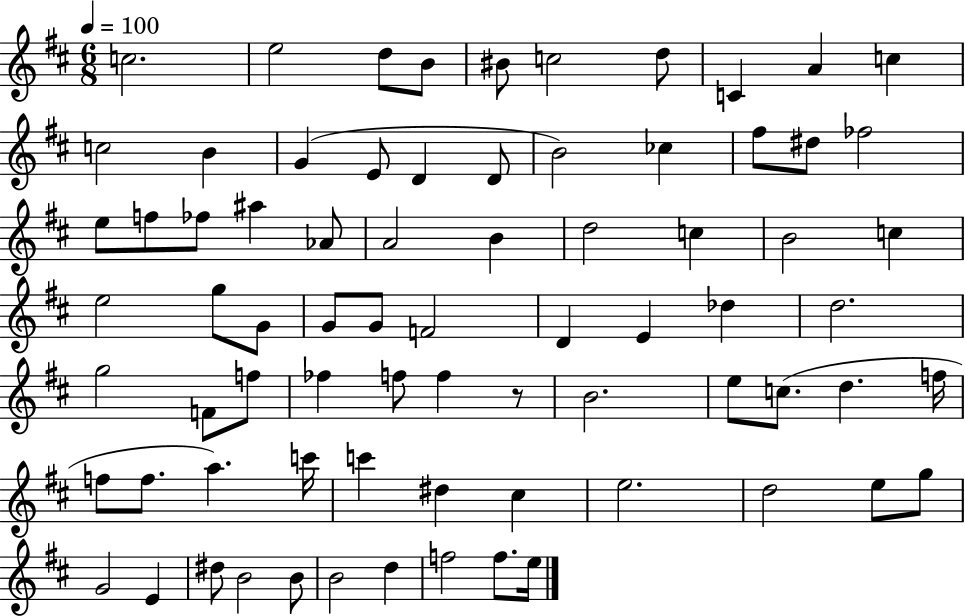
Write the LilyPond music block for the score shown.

{
  \clef treble
  \numericTimeSignature
  \time 6/8
  \key d \major
  \tempo 4 = 100
  c''2. | e''2 d''8 b'8 | bis'8 c''2 d''8 | c'4 a'4 c''4 | \break c''2 b'4 | g'4( e'8 d'4 d'8 | b'2) ces''4 | fis''8 dis''8 fes''2 | \break e''8 f''8 fes''8 ais''4 aes'8 | a'2 b'4 | d''2 c''4 | b'2 c''4 | \break e''2 g''8 g'8 | g'8 g'8 f'2 | d'4 e'4 des''4 | d''2. | \break g''2 f'8 f''8 | fes''4 f''8 f''4 r8 | b'2. | e''8 c''8.( d''4. f''16 | \break f''8 f''8. a''4.) c'''16 | c'''4 dis''4 cis''4 | e''2. | d''2 e''8 g''8 | \break g'2 e'4 | dis''8 b'2 b'8 | b'2 d''4 | f''2 f''8. e''16 | \break \bar "|."
}